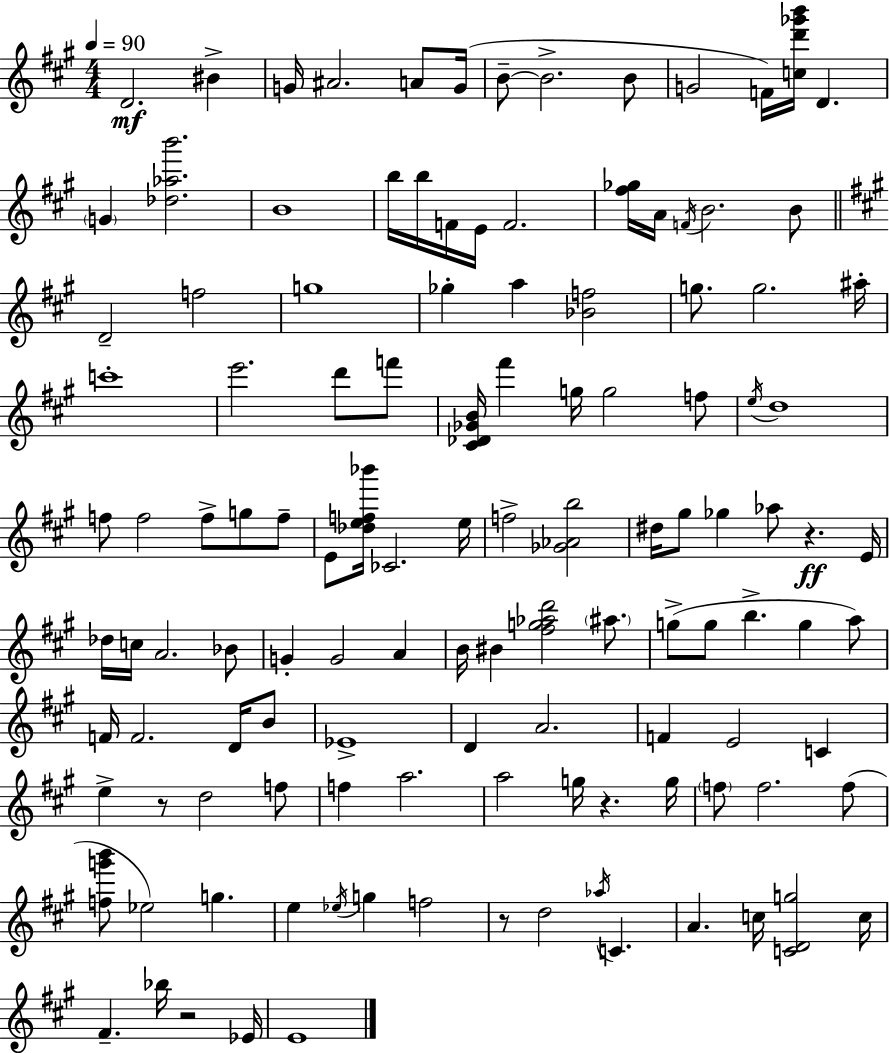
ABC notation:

X:1
T:
M:4/4
L:1/8
Q:1/4=90
K:A
!mf!D6 !accent!^B2 | =G/2 ^A6 =A (=G/2 | !tenuto!B- !accent!B6 B | =G4 =F/2) [=cd'_g'b']/2 D3 |
=G2 [_d_ab']6 | B8 | b/2 b/2 =F/2 E/2 =F6 | [f_g]/2 A/2 {/=F/2} B6 B ||
K:A
!tenuto!D4 =f4 | =g8 | ._g2 a2 [_B=f]4 | =g3/2 =g6 .^a/2 |
.=c'8 | e'6 d' =f' | [C_D_GB]/2 f'2 =g/2 =g4 =f | {/e/2} d8 |
=f =f4 !accent!=f =g !tenuto!=f | E [_de=f_b']/2 _C6 e/2 | !accent!=f4 [_G_Ab]4 | ^d/2 g _g2 _a !ff!z3 E/2 |
_d/2 =c/2 A6 _B | .=G2 =G4 A2 | B/2 ^B2 [f=g_ad']4 ^a3/2 | (!accent!=g =g !accent!b3 =g2 a) |
=F/2 =F6 D/2 B | !accent!_E8 | D2 A6 | =F2 E4 =C2 |
!accent!e2 z d4 =f | =f2 a6 | a4 =g/2 z3 =g/2 | =f =f6 (=f |
[=f=g'b'] _e4) =g3 | e2 {/_e/2} =g2 =f4 | z d4 {/_a/2} =C3 | A3 =c/2 [=CD=g]4 =c/2 |
!tenuto!F3 _b/2 z4 _E/2 | E8 |]